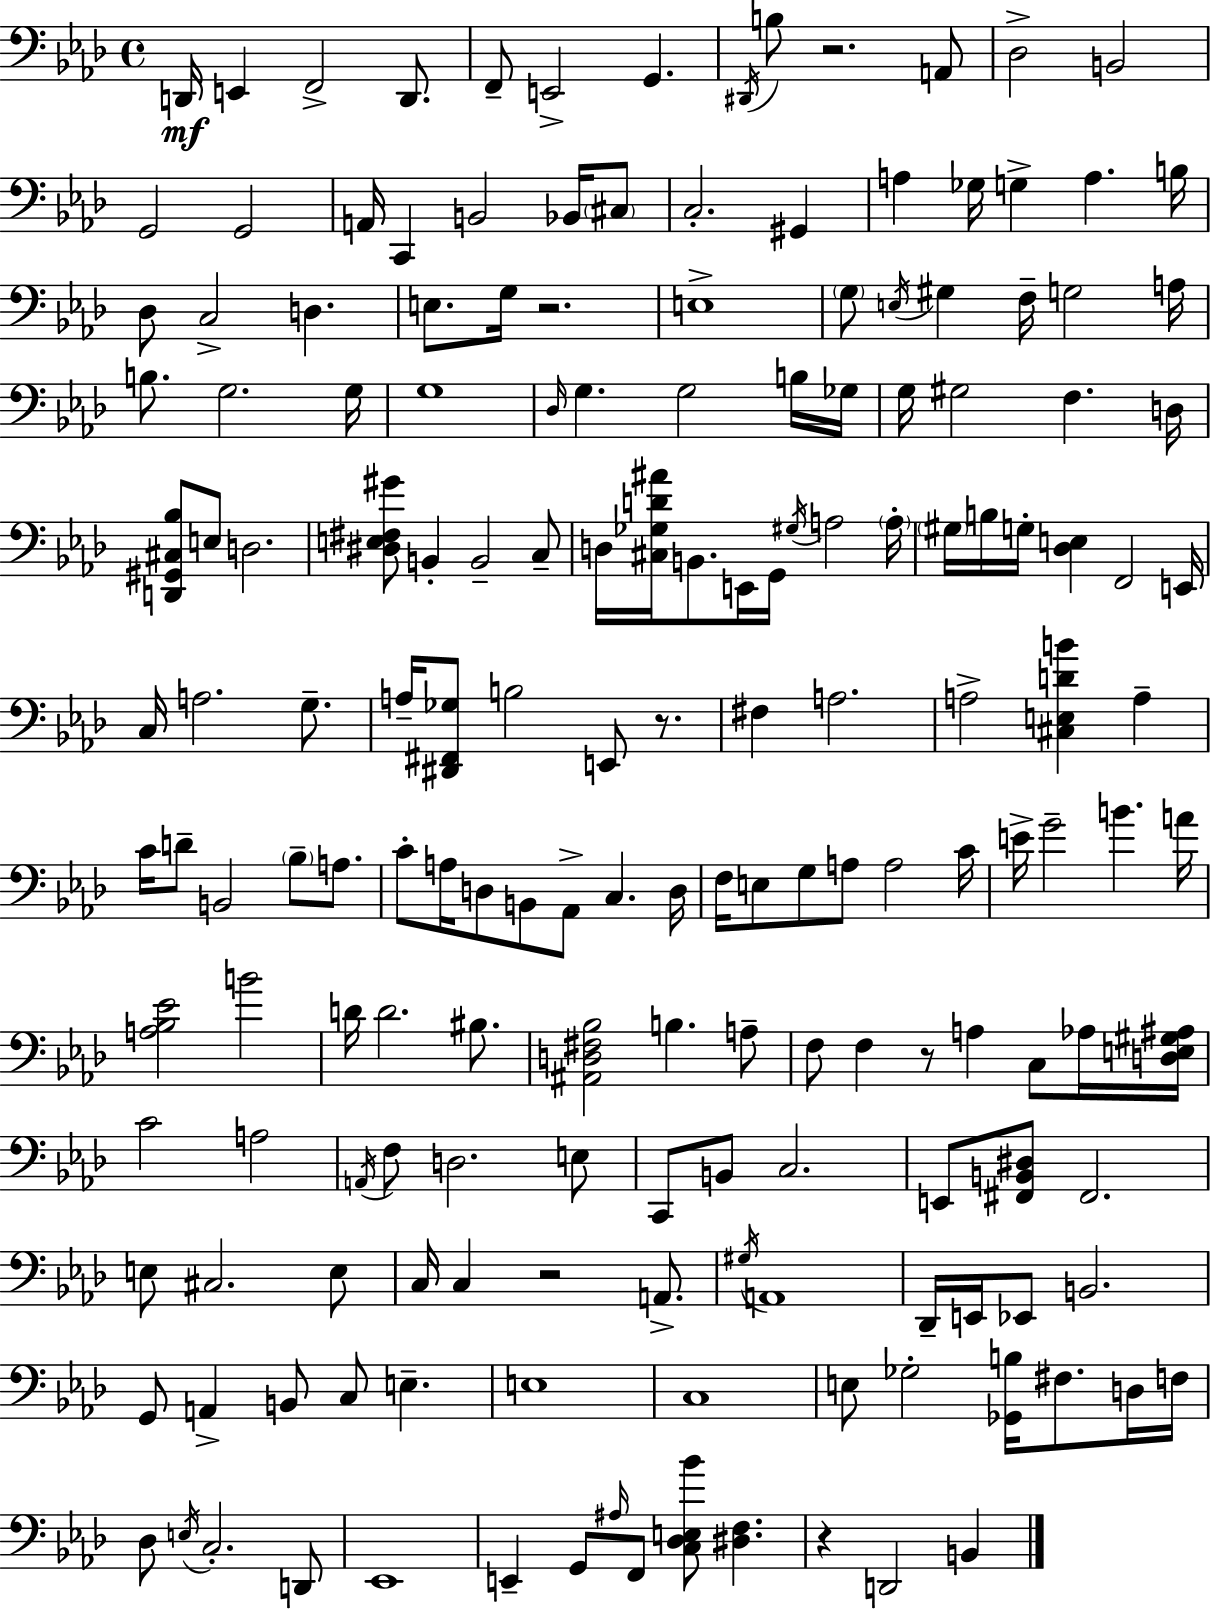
D2/s E2/q F2/h D2/e. F2/e E2/h G2/q. {D#2/s} B3/e R/h. A2/e Db3/h B2/h G2/h G2/h A2/s C2/q B2/h Bb2/s C#3/e C3/h. G#2/q A3/q Gb3/s G3/q A3/q. B3/s Db3/e C3/h D3/q. E3/e. G3/s R/h. E3/w G3/e {E3/s} G#3/q F3/s G3/h A3/s B3/e. G3/h. G3/s G3/w {Db3/s} G3/q. G3/h B3/s Gb3/s G3/s G#3/h F3/q. D3/s [D2,G#2,C#3,Bb3]/e E3/e D3/h. [D#3,E3,F#3,G#4]/e B2/q B2/h C3/e D3/s [C#3,Gb3,D4,A#4]/s B2/e. E2/s G2/s {G#3/s} A3/h A3/s G#3/s B3/s G3/s [Db3,E3]/q F2/h E2/s C3/s A3/h. G3/e. A3/s [D#2,F#2,Gb3]/e B3/h E2/e R/e. F#3/q A3/h. A3/h [C#3,E3,D4,B4]/q A3/q C4/s D4/e B2/h Bb3/e A3/e. C4/e A3/s D3/e B2/e Ab2/e C3/q. D3/s F3/s E3/e G3/e A3/e A3/h C4/s E4/s G4/h B4/q. A4/s [A3,Bb3,Eb4]/h B4/h D4/s D4/h. B#3/e. [A#2,D3,F#3,Bb3]/h B3/q. A3/e F3/e F3/q R/e A3/q C3/e Ab3/s [D3,E3,G#3,A#3]/s C4/h A3/h {A2/s} F3/e D3/h. E3/e C2/e B2/e C3/h. E2/e [F#2,B2,D#3]/e F#2/h. E3/e C#3/h. E3/e C3/s C3/q R/h A2/e. {G#3/s} A2/w Db2/s E2/s Eb2/e B2/h. G2/e A2/q B2/e C3/e E3/q. E3/w C3/w E3/e Gb3/h [Gb2,B3]/s F#3/e. D3/s F3/s Db3/e {E3/s} C3/h. D2/e Eb2/w E2/q G2/e {A#3/s} F2/e [C3,Db3,E3,Bb4]/e [D#3,F3]/q. R/q D2/h B2/q